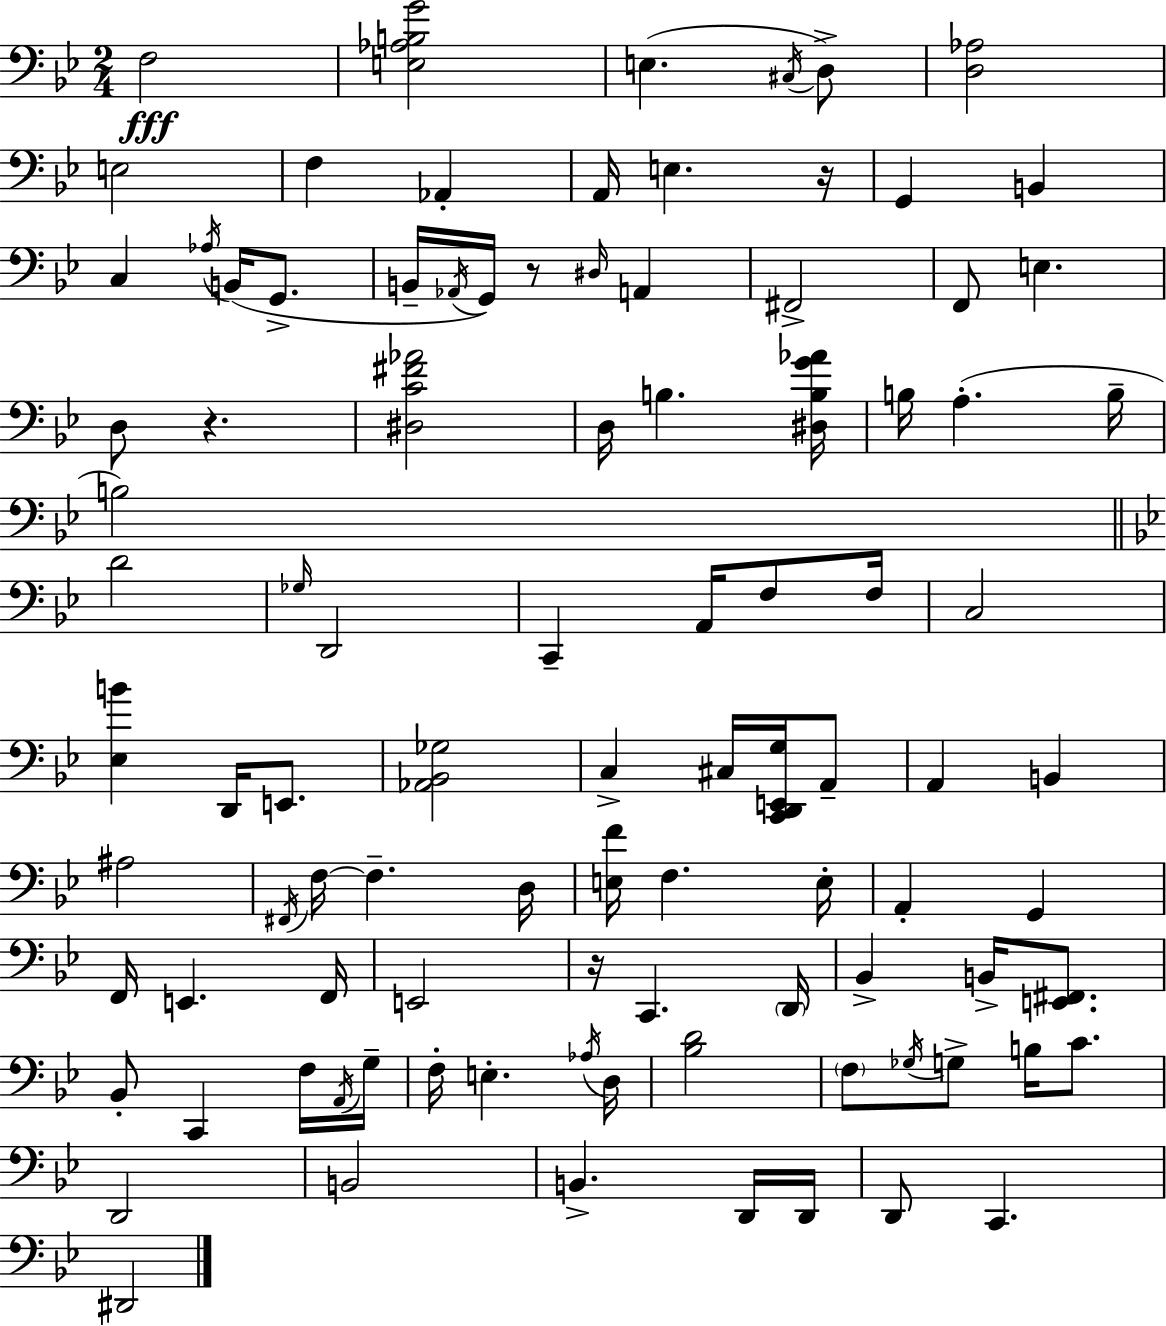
X:1
T:
M:2/4
L:1/8
K:Gm clef=bass
!fff!F,4 | [=E,_A,=B,G]4 | (=E,3 {/^C,/2} !accent!D,) | [D,_A,]4 |
=E,4 | F,2 ._A,,2 | A,,/2 =E,3 z/2 | G,,2 =B,,2 |
C,2 {/_A,/2} (=B,,/2 !accent!G,,3/2 | !tenuto!=B,,/2 {/_A,,/2} G,,/2) z {^D,/2} =A,,2 | !accent!^F,,4 | F,, =E,3 |
D, z3 | [^D,C^F_A]4 | D,/2 =B,3 [^D,=B,G_A]/2 | =B,/2 (.A,3 !tenuto!=B,/2 |
=B,4) ||
K:Bb clef=bass
D4 | {_G,/2} D,,4 | !tenuto!C,,2 A,,/2 F, F,/2 | C,4 |
[E,=B]2 D,,/2 =E,,3/2 | [_A,,B,,_G,]4 | !accent!C,2 ^C,/2 [=C,,D,,=E,,G,]/2 !tenuto!A,, | A,,2 =B,,2 |
^A,4 | {/^F,,/2} =F,/2- !tenuto!=F,3 D,/2 | [=E,F]/2 F,3 .=E,/2 | .A,,2 G,,2 |
F,,/2 =E,,3 F,,/2 | =E,,4 | z/2 C,,3 D,,/2 | !accent!B,,2 !accent!=B,,/2 [=E,,^F,,]3/2 |
.B,, C,,2 F,/2 {/A,,/2} !tenuto!G,/2 | .F,/2 .=E,3 {/_A,/2} D,/2 | [B,D]4 | F, {/_G,/2} !accent!=G, =B,/2 C3/2 |
D,,4 | =B,,4 | !accent!=B,,3 D,,/2 D,,/2 | D,, C,,3 |
^D,,4 |]